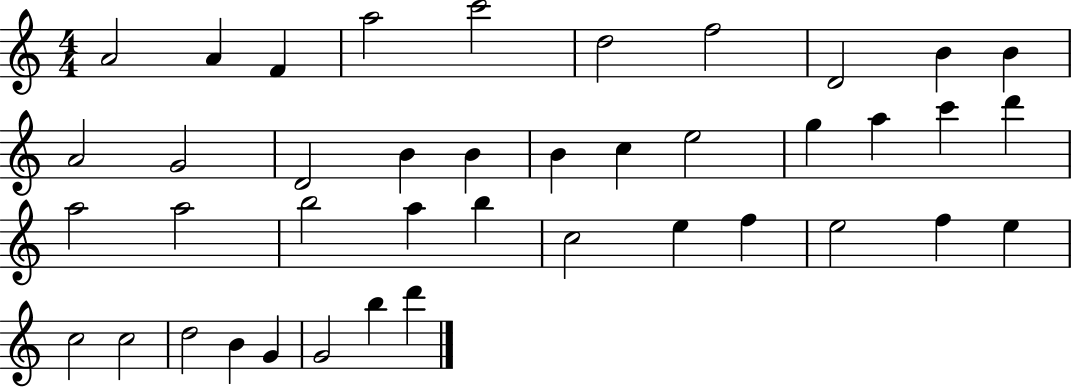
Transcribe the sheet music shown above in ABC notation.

X:1
T:
M:4/4
L:1/8
K:C
A4 A2 F2 | a4 c'4 | d4 f4 | D4 B2 B2 |
A4 G4 | D4 B2 B2 | B2 c2 e4 | g2 a2 c'2 d'2 |
a4 a4 | b4 a2 b2 | c4 e2 f2 | e4 f2 e2 |
c4 c4 | d4 B2 G2 | G4 b2 d'2 |]